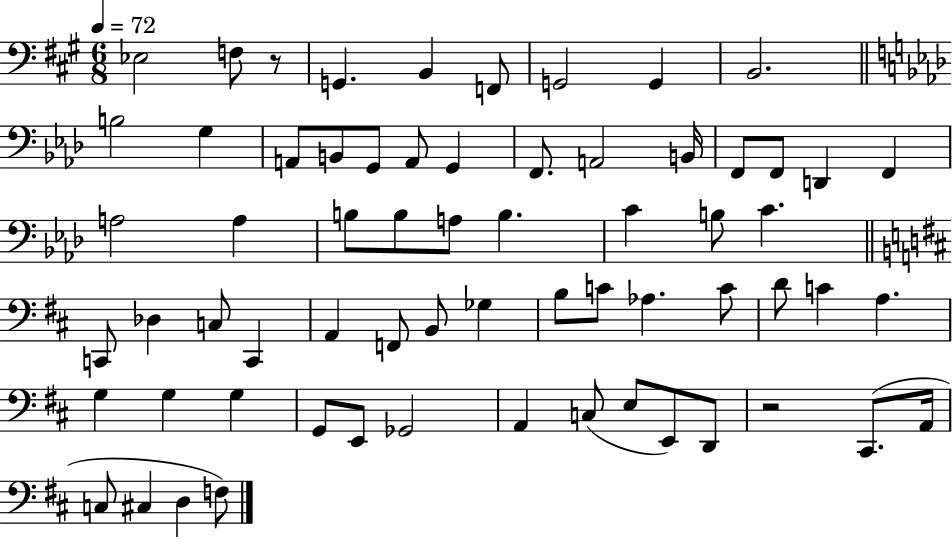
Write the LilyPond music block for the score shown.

{
  \clef bass
  \numericTimeSignature
  \time 6/8
  \key a \major
  \tempo 4 = 72
  ees2 f8 r8 | g,4. b,4 f,8 | g,2 g,4 | b,2. | \break \bar "||" \break \key aes \major b2 g4 | a,8 b,8 g,8 a,8 g,4 | f,8. a,2 b,16 | f,8 f,8 d,4 f,4 | \break a2 a4 | b8 b8 a8 b4. | c'4 b8 c'4. | \bar "||" \break \key b \minor c,8 des4 c8 c,4 | a,4 f,8 b,8 ges4 | b8 c'8 aes4. c'8 | d'8 c'4 a4. | \break g4 g4 g4 | g,8 e,8 ges,2 | a,4 c8( e8 e,8) d,8 | r2 cis,8.( a,16 | \break c8 cis4 d4 f8) | \bar "|."
}